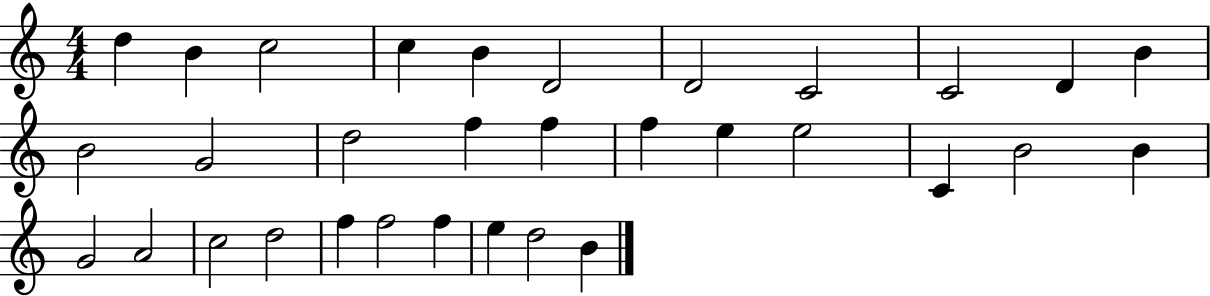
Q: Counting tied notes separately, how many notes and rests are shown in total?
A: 32